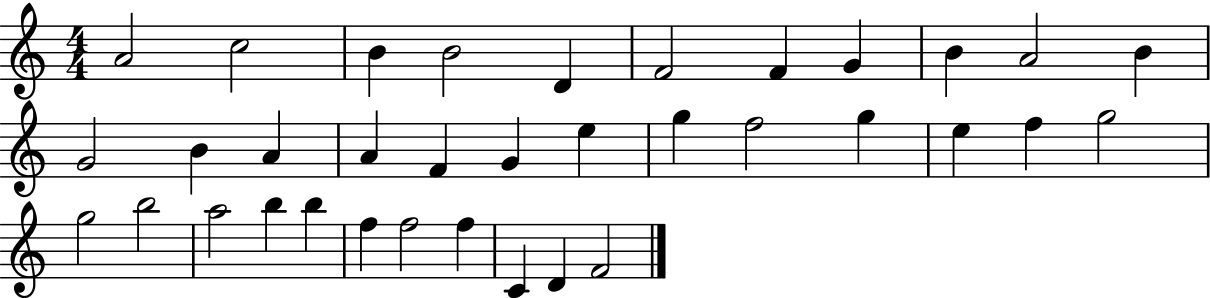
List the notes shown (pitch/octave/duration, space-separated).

A4/h C5/h B4/q B4/h D4/q F4/h F4/q G4/q B4/q A4/h B4/q G4/h B4/q A4/q A4/q F4/q G4/q E5/q G5/q F5/h G5/q E5/q F5/q G5/h G5/h B5/h A5/h B5/q B5/q F5/q F5/h F5/q C4/q D4/q F4/h